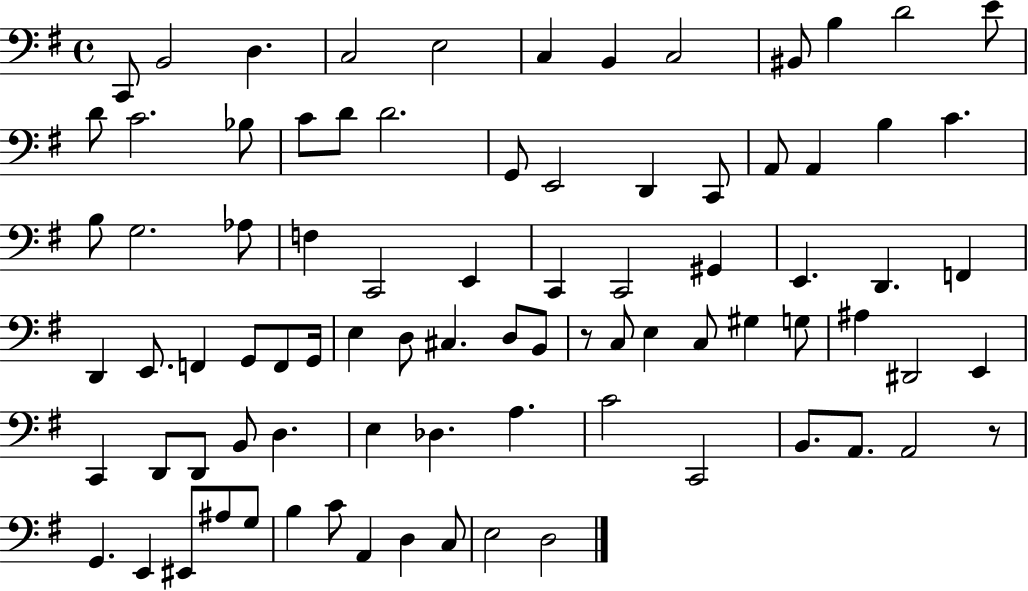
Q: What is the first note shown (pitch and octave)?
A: C2